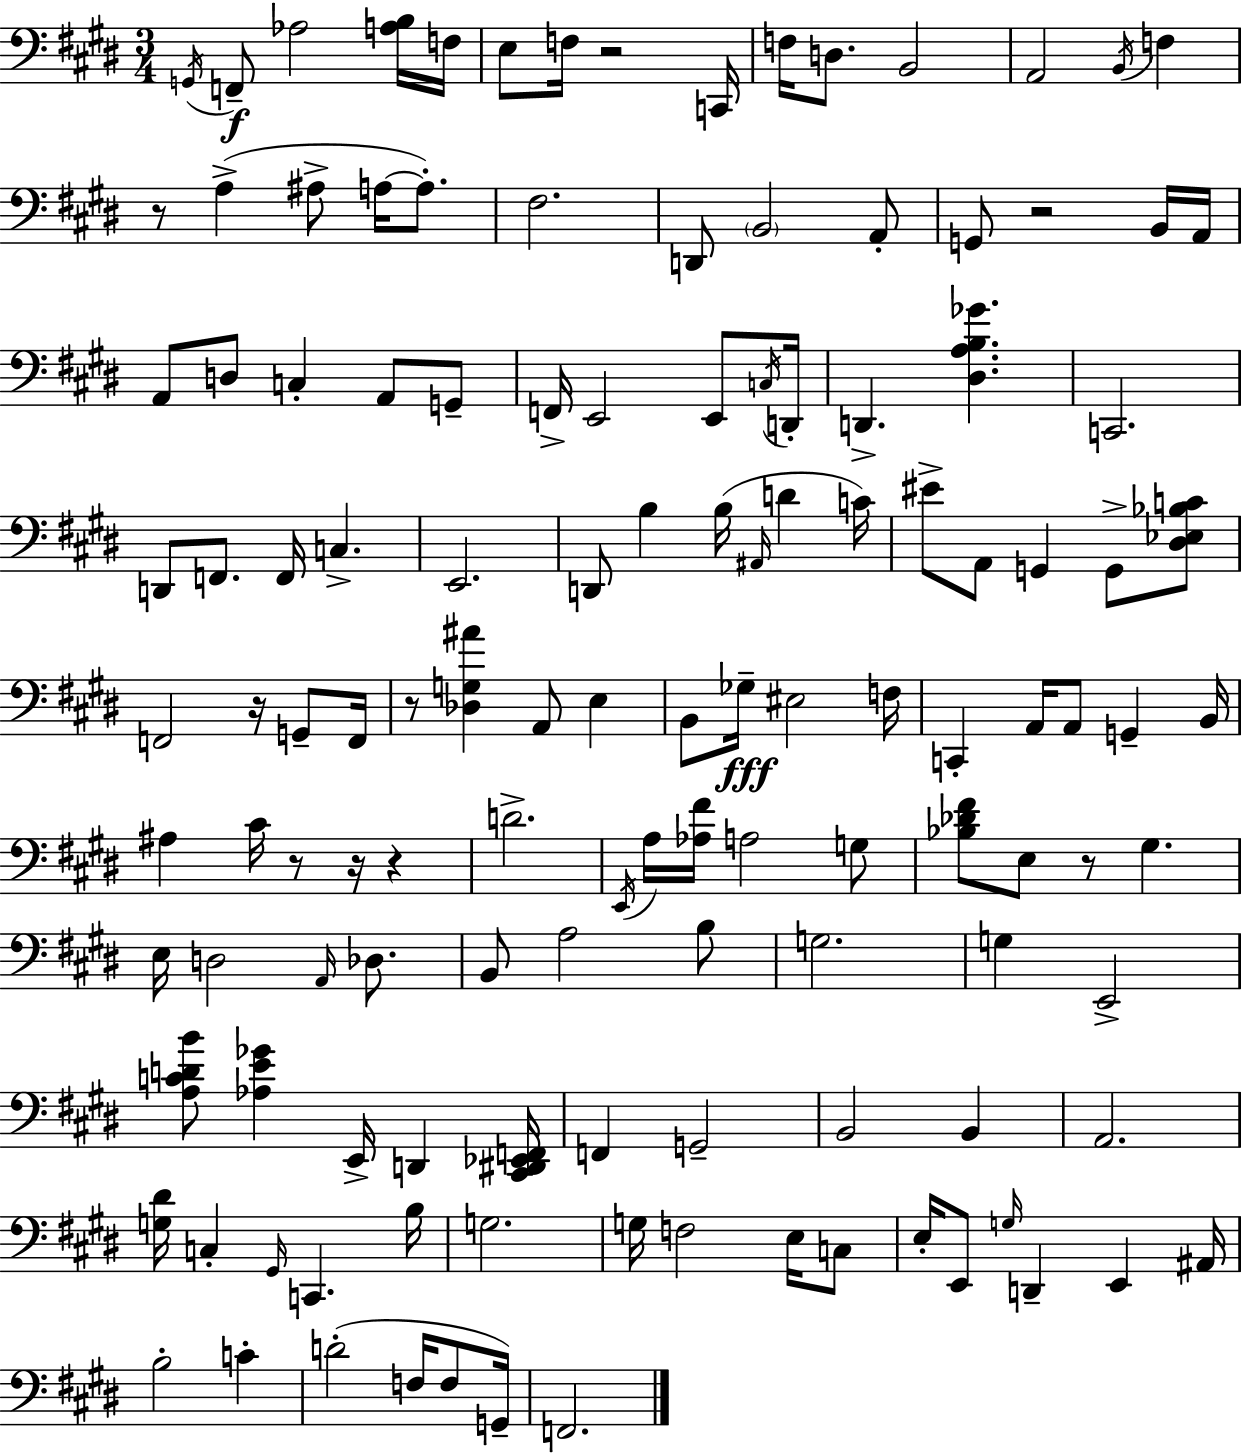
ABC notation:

X:1
T:
M:3/4
L:1/8
K:E clef=bass
{/=G,,/2} !f!!tenuto!=F,, _A,4 [=A,B,]/2 =F,/2 | E, =F,/2 z4 =C,,/2 | =F,/2 =D,3/2 B,,4 | A,,4 {/B,,/2} =F,2 |
z (!accent!A,2 !accent!^A, =A,/2- .=A,3/2) | F,6 | =D,, B,,4 .A,, | =G,, z4 B,,/2 A,,/2 |
A,, =D, .=C,2 A,, !tenuto!=G,, | !accent!=F,,/2 E,,4 E,, {/=C,/2} .=D,,/2 | !accent!=D,,3 [^D,A,B,_G]3 | =C,,6 |
=D,, =F,,3/2 =F,,/2 !accent!=C,3 | E,,6 | =D,, B,2 (B,/2 {^A,,/2} =D2 =C/2) | !accent!^E A,, =G,,2 !accent!=G,, [D,_E,_B,=C] |
=F,,4 z/2 !tenuto!=G,, =F,,/2 | z [_D,=G,^A]2 =A,, E,2 | B,, !fff!!tenuto!_G,/2 ^E,4 =F,/2 | .=C,,2 A,,/2 A,, !tenuto!=G,,2 B,,/2 |
^A,2 C/2 z z/2 z2 | !accent!=D6 | {/E,,/2} A,/2 [_A,F]/2 =A,4 =G, | [_B,_DF] E, z G,3 |
E,/2 =D,4 {A,,/2} _D,3/2 | B,, A,4 B, | =G,6 | =G,2 !accent!E,,4 |
[A,=C=DB] [_A,E_G]2 !accent!E,,/2 =D,,2 [^C,,^D,,_E,,=F,,]/2 | =F,,2 !tenuto!=G,,4 | B,,4 B,,2 | A,,6 |
[=G,D]/2 .=C,2 {^G,,/2} =C,,3 B,/2 | =G,6 | =G,/2 =F,4 E,/2 =C, | .E,/2 E,, {=G,/2} !tenuto!=D,,2 E,,2 ^A,,/2 |
.B,4 .=C2 | (.=D4 =F,/2 =F, !tenuto!=G,,/2) | =F,,6 |]